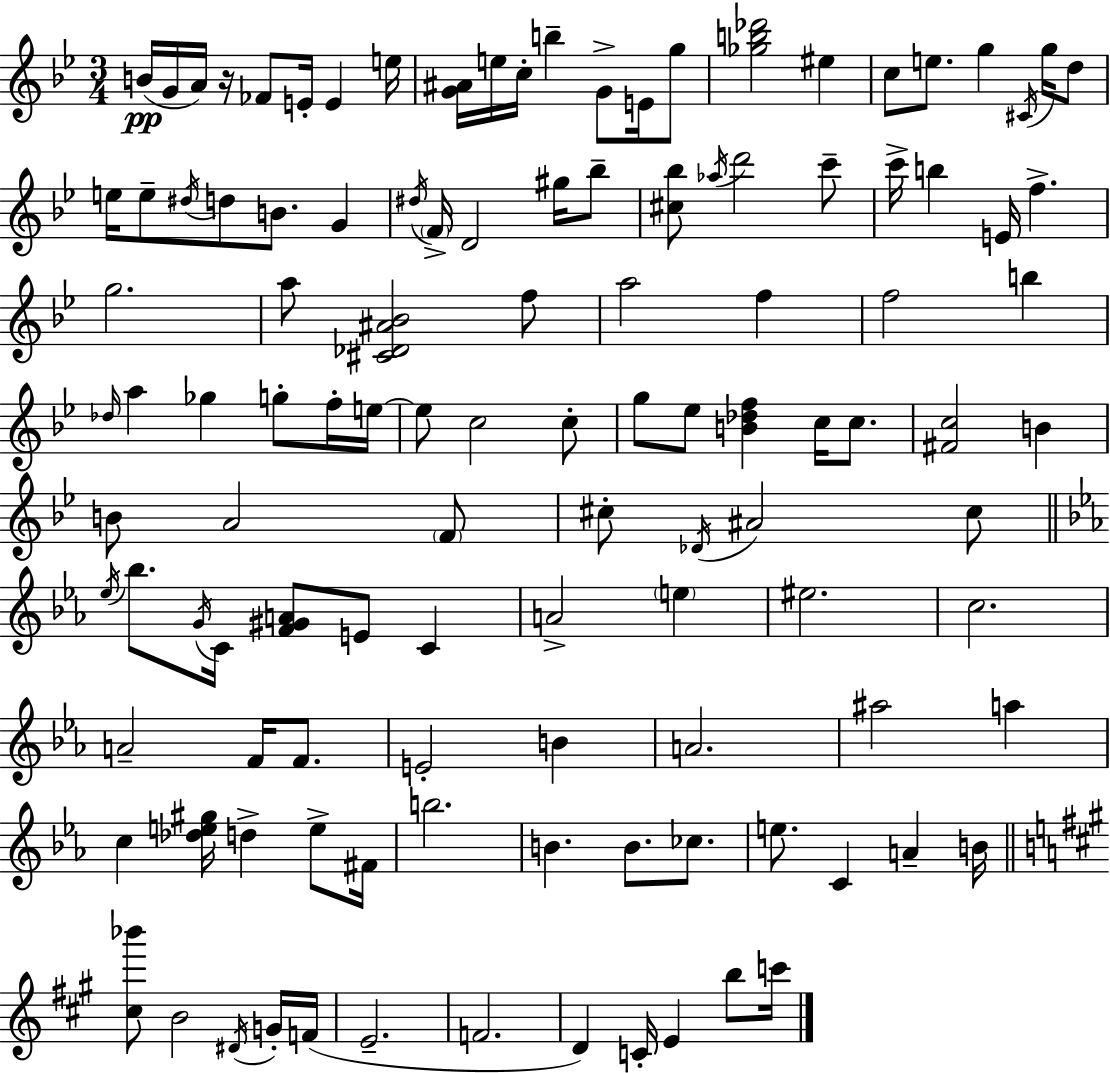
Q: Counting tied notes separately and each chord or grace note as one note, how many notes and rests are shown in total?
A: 117